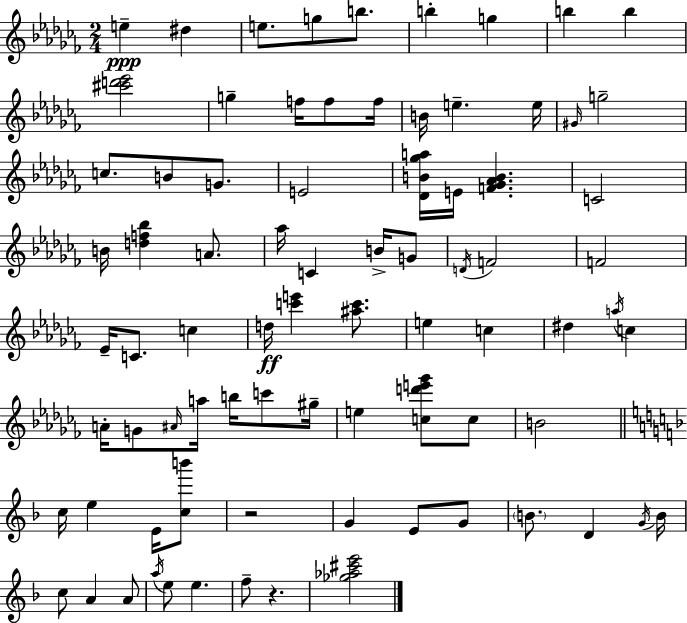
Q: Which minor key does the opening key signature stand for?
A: Ab minor